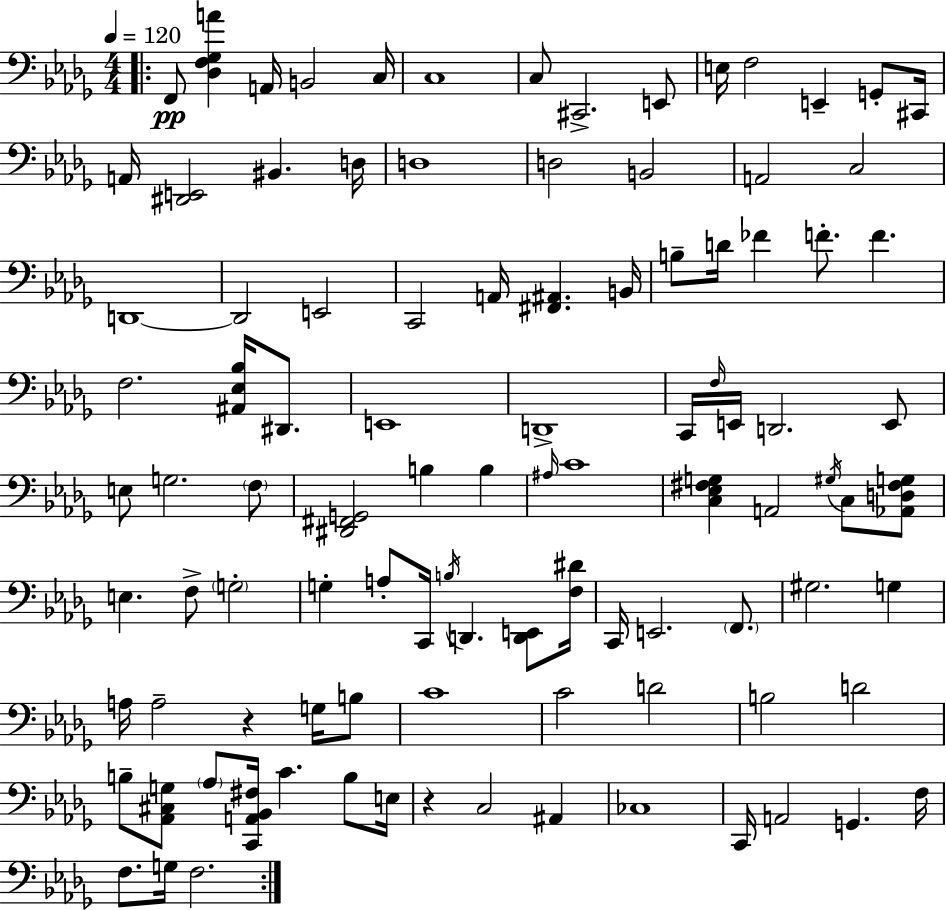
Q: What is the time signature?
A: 4/4